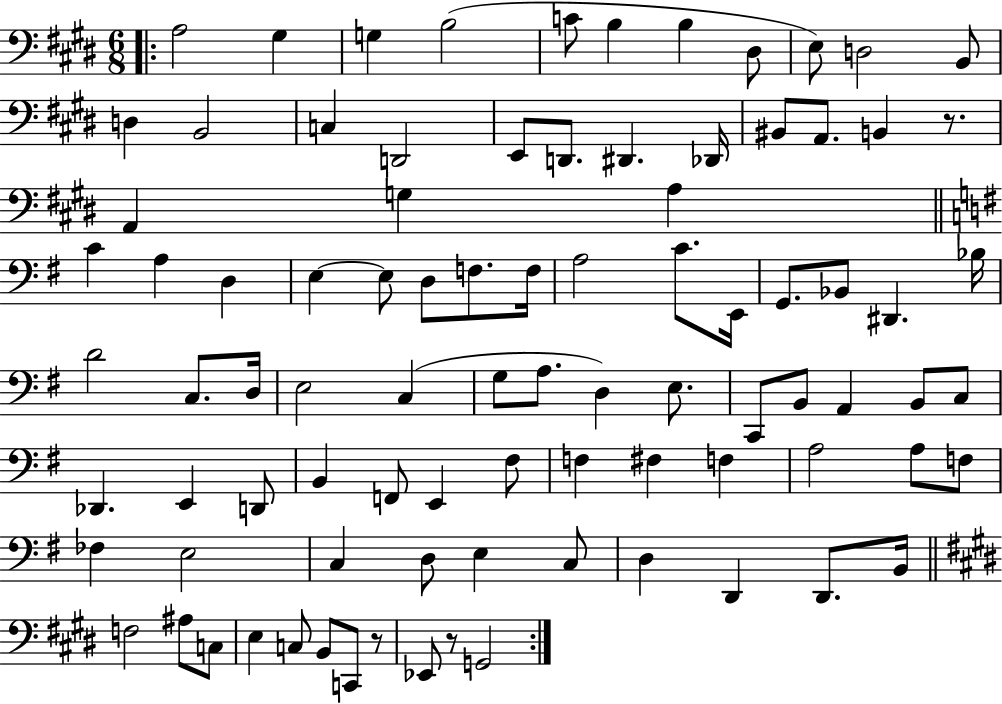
{
  \clef bass
  \numericTimeSignature
  \time 6/8
  \key e \major
  \repeat volta 2 { \bar ".|:" a2 gis4 | g4 b2( | c'8 b4 b4 dis8 | e8) d2 b,8 | \break d4 b,2 | c4 d,2 | e,8 d,8. dis,4. des,16 | bis,8 a,8. b,4 r8. | \break a,4 g4 a4 | \bar "||" \break \key g \major c'4 a4 d4 | e4~ e8 d8 f8. f16 | a2 c'8. e,16 | g,8. bes,8 dis,4. bes16 | \break d'2 c8. d16 | e2 c4( | g8 a8. d4) e8. | c,8 b,8 a,4 b,8 c8 | \break des,4. e,4 d,8 | b,4 f,8 e,4 fis8 | f4 fis4 f4 | a2 a8 f8 | \break fes4 e2 | c4 d8 e4 c8 | d4 d,4 d,8. b,16 | \bar "||" \break \key e \major f2 ais8 c8 | e4 c8 b,8 c,8 r8 | ees,8 r8 g,2 | }
}